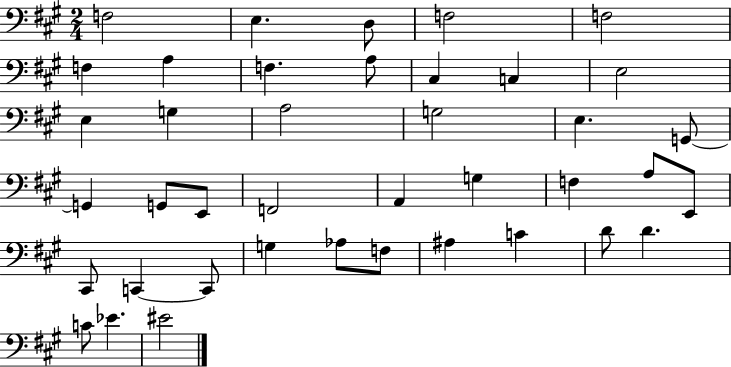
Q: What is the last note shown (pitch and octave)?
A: E#4